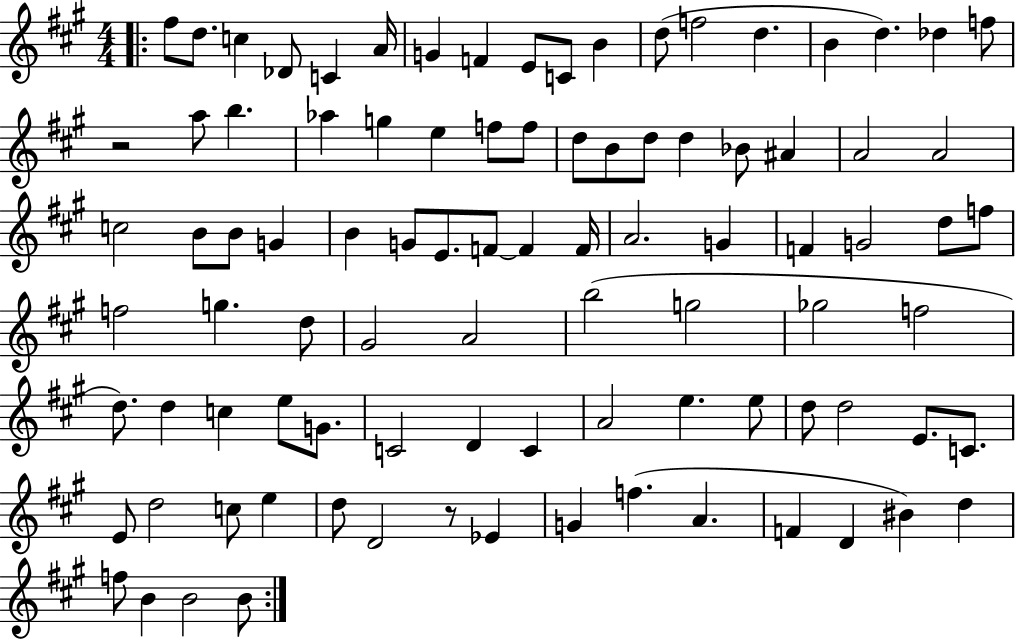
{
  \clef treble
  \numericTimeSignature
  \time 4/4
  \key a \major
  \repeat volta 2 { \bar ".|:" fis''8 d''8. c''4 des'8 c'4 a'16 | g'4 f'4 e'8 c'8 b'4 | d''8( f''2 d''4. | b'4 d''4.) des''4 f''8 | \break r2 a''8 b''4. | aes''4 g''4 e''4 f''8 f''8 | d''8 b'8 d''8 d''4 bes'8 ais'4 | a'2 a'2 | \break c''2 b'8 b'8 g'4 | b'4 g'8 e'8. f'8~ f'4 f'16 | a'2. g'4 | f'4 g'2 d''8 f''8 | \break f''2 g''4. d''8 | gis'2 a'2 | b''2( g''2 | ges''2 f''2 | \break d''8.) d''4 c''4 e''8 g'8. | c'2 d'4 c'4 | a'2 e''4. e''8 | d''8 d''2 e'8. c'8. | \break e'8 d''2 c''8 e''4 | d''8 d'2 r8 ees'4 | g'4 f''4.( a'4. | f'4 d'4 bis'4) d''4 | \break f''8 b'4 b'2 b'8 | }
}